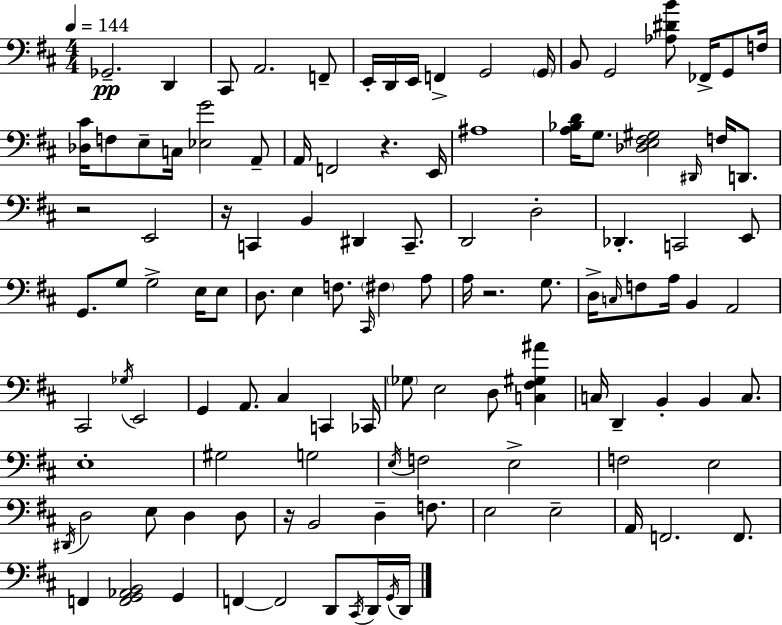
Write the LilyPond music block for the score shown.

{
  \clef bass
  \numericTimeSignature
  \time 4/4
  \key d \major
  \tempo 4 = 144
  ges,2.--\pp d,4 | cis,8 a,2. f,8-- | e,16-. d,16 e,16 f,4-> g,2 \parenthesize g,16 | b,8 g,2 <aes dis' b'>8 fes,16-> g,8 f16 | \break <des cis'>16 f8 e8-- c16 <ees g'>2 a,8-- | a,16 f,2 r4. e,16 | ais1 | <a bes d'>16 g8. <des e fis gis>2 \grace { dis,16 } f16 d,8. | \break r2 e,2 | r16 c,4 b,4 dis,4 c,8.-- | d,2 d2-. | des,4.-. c,2 e,8 | \break g,8. g8 g2-> e16 e8 | d8. e4 f8. \grace { cis,16 } \parenthesize fis4 a8 | a16 r2. g8. | d16-> \grace { c16 } f8 a16 b,4 a,2 | \break cis,2 \acciaccatura { ges16 } e,2 | g,4 a,8. cis4 c,4 ces,16 | \parenthesize ges8 e2 d8 <c fis gis ais'>4 | c16 d,4-- b,4-. b,4 c8. | \break e1-. | gis2 g2 | \acciaccatura { e16 } f2 e2-> | f2 e2 | \break \acciaccatura { dis,16 } d2 e8 d4 d8 | r16 b,2 d4-- f8. | e2 e2-- | a,16 f,2. f,8. | \break f,4 <f, g, aes, b,>2 g,4 | f,4~ f,2 d,8 \acciaccatura { cis,16 } d,16 \acciaccatura { g,16 } d,16 | \bar "|."
}